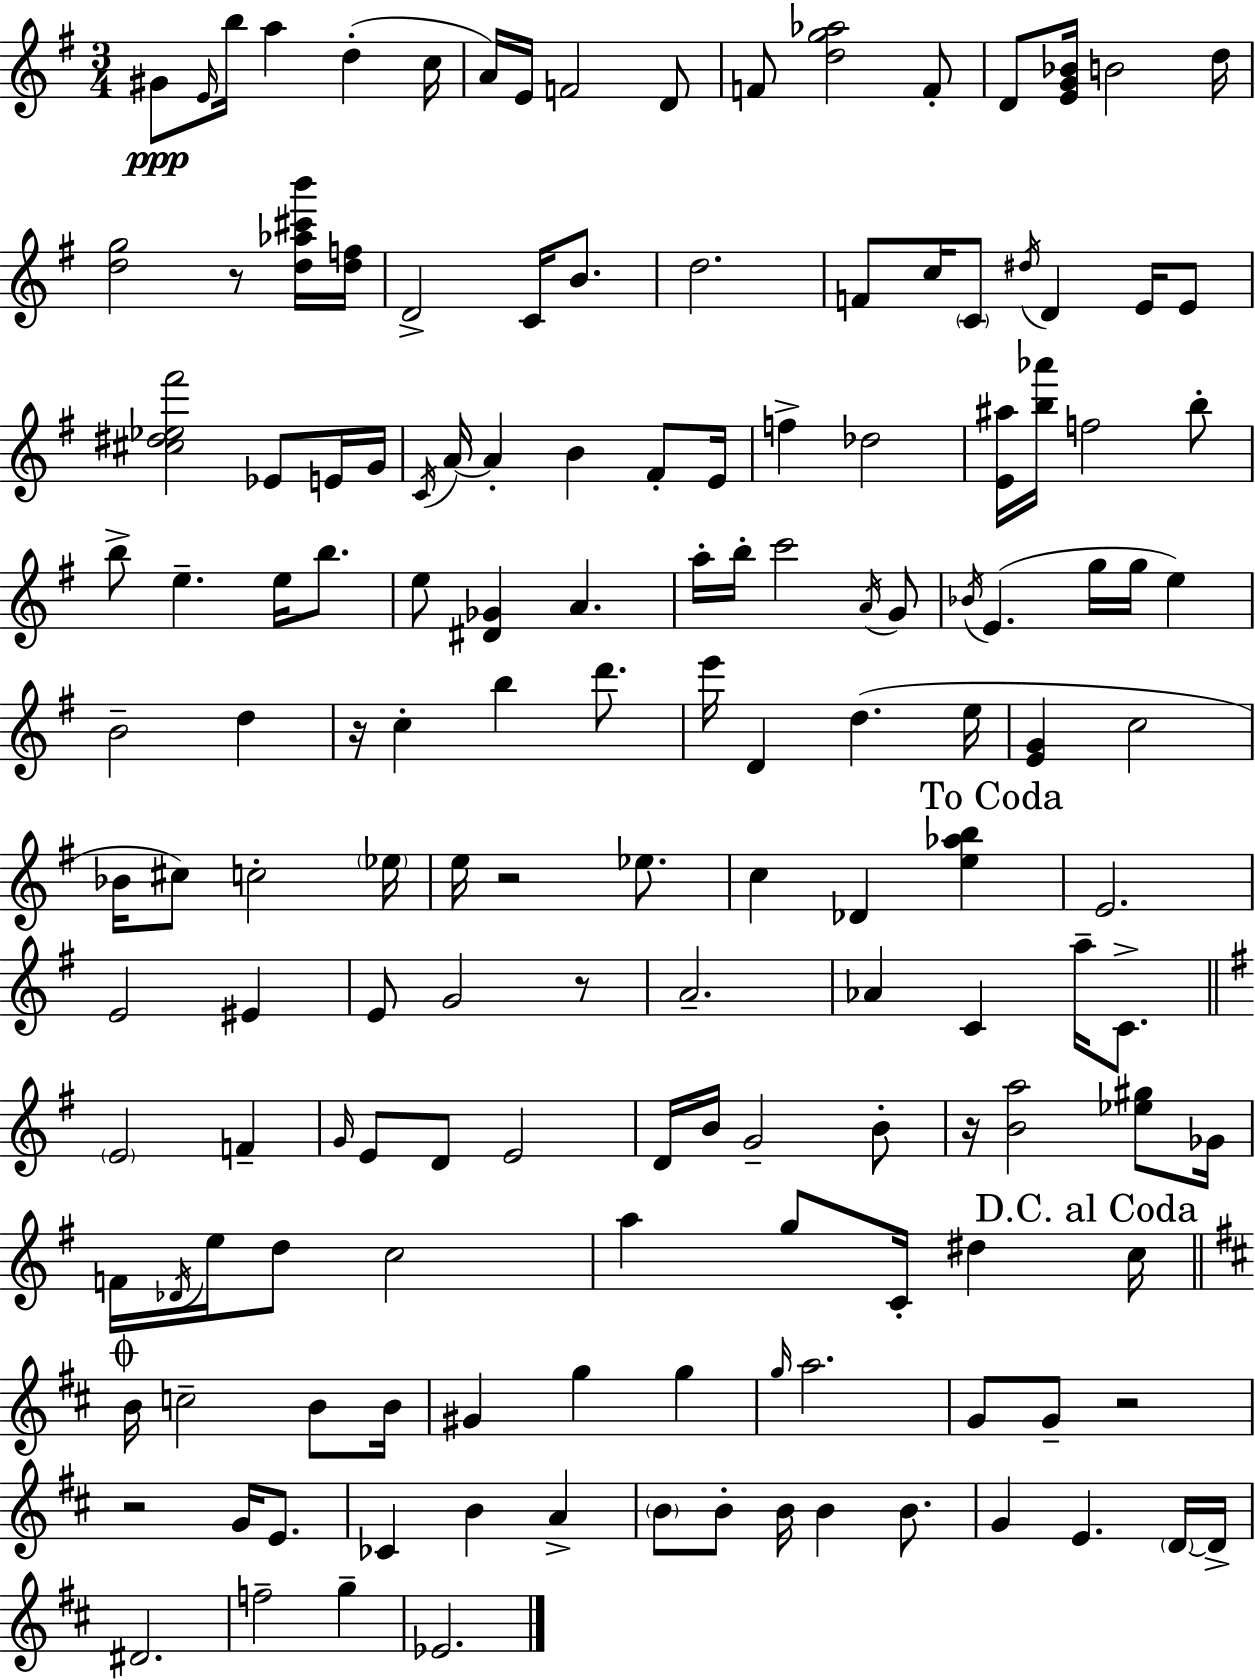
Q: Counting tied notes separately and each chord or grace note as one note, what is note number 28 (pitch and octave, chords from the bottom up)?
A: D#5